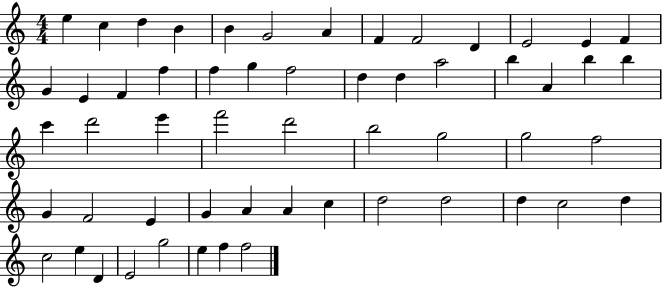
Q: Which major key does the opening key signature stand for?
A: C major